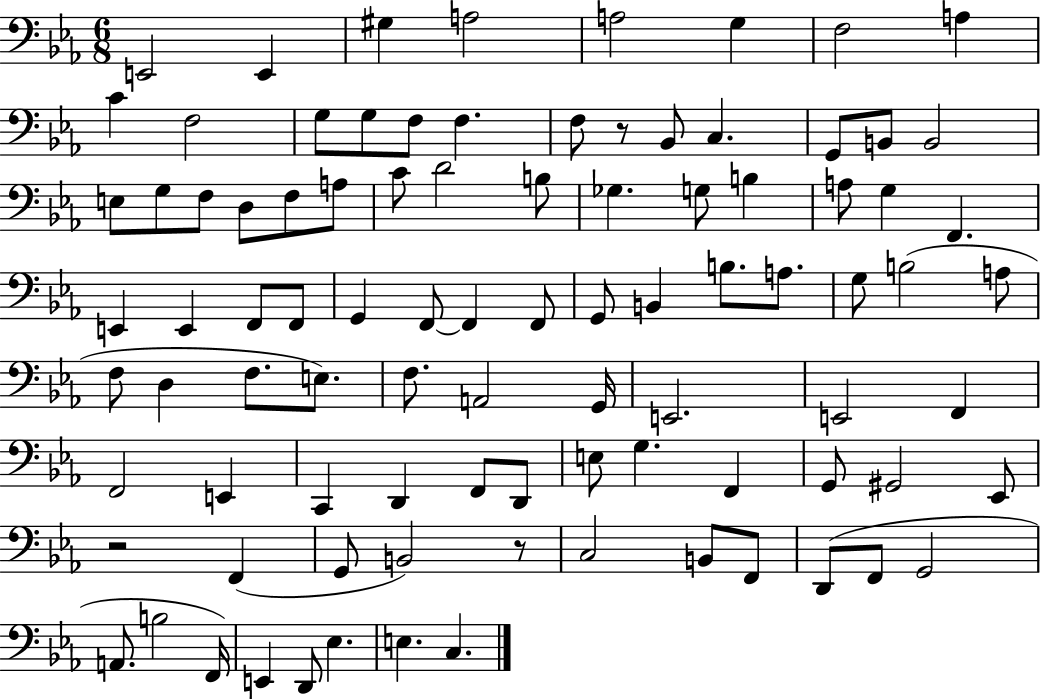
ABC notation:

X:1
T:
M:6/8
L:1/8
K:Eb clef=bass
=E,,4 =E,,2 | ^G,2 =A,4 | =A,4 G,2 | F,4 =A,2 |
C2 F,4 | G, G, F, F,3 | F, z B,, C,3 | G,, =B,, =B,,4 |
=E, G, F, D, F, =A, | C D4 =B, | _G,3 =G, =B,2 | =A, G,2 F,,3 |
=E,,2 =E,,2 F,, F,, | G,,2 F,,- F,,2 F,, | G,, =B,,2 =B,3/2 =A,3/2 | G, (=B,4 =A, |
F, D,2 F,3/2 =E,3/2) | F,3/2 =A,,4 G,,/2 | =E,,6 | =E,,4 F,,2 |
F,,4 =E,,2 | C,,2 D,,2 F,, D,, | =E, G,3 F,,2 | G,, ^G,,4 E,, |
z4 (F,,2 | G,, =B,,4) z | C,4 =B,, F,, | (D,, F,, G,,4 |
=A,,3/2 =B,4 F,,/2) | =E,,2 D,, _E,3 | =E,3 C,3 |]